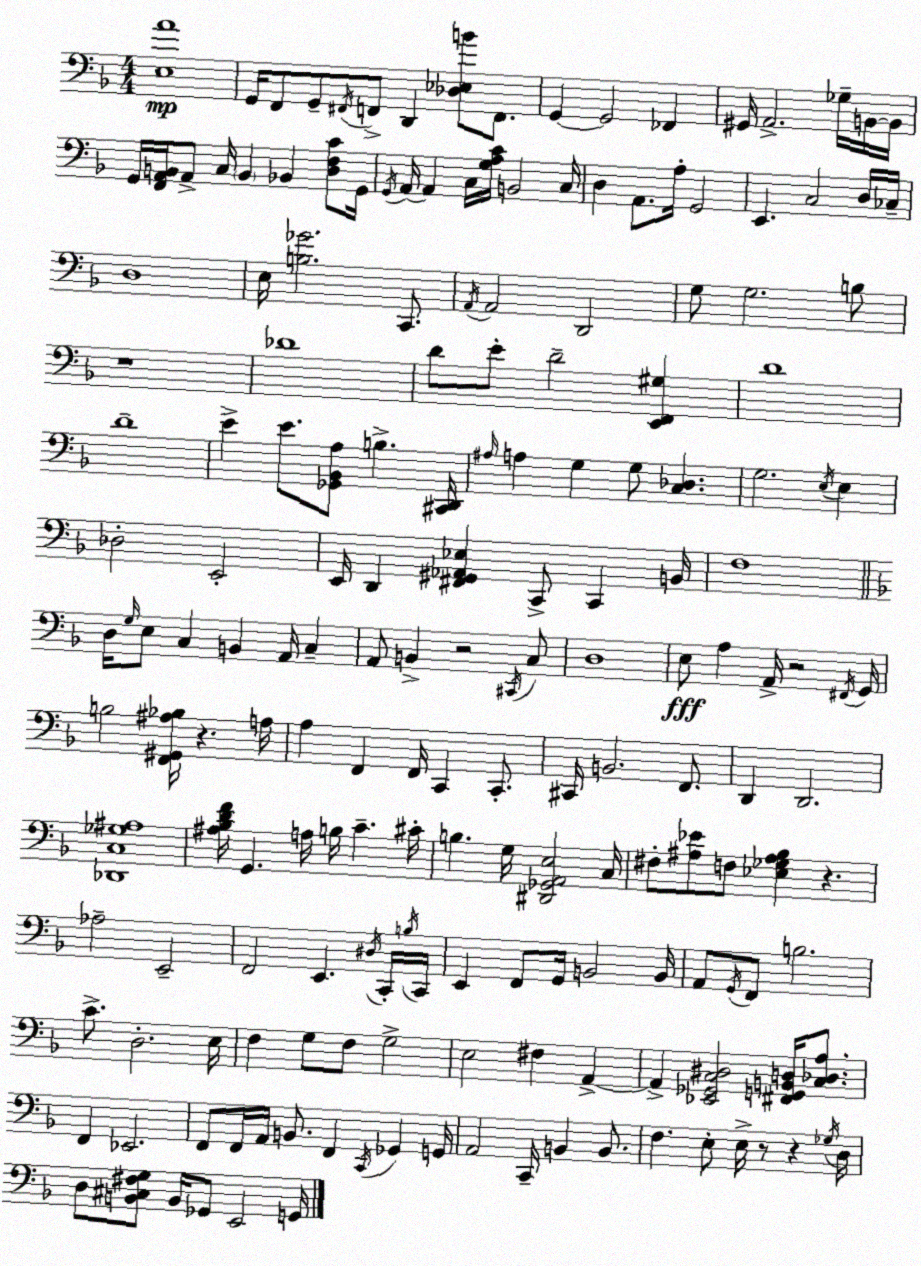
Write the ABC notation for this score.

X:1
T:
M:4/4
L:1/8
K:F clef=bass
!mp![E,A]8 | G,,/2 F,, !tenuto!G,, {/^F,,/2} !accent!=F,, D,,2 [_D,_E,=B] =F,,3/2 | G,,2- G,,4 _F,,2 | ^G,,/2 !accent!A,,6 !tenuto!_G,/2 =B,,/2- =B,,/2 |
G,,/2 [F,,A,,=B,,]/2 !accent!A,, C,/2 =B,,2 _B,,2 [D,F,C] G,,/2 | {/G,,/2} A,,/2- A,,2 C,/2 [G,A,C]/2 =B,,4 C,/2 | D,2 A,,3/2 .A,/2 G,,4 | E,,3 C,4 D,/2 !tenuto!_C,/2 |
D,8 | E,/2 [=B,_G]6 C,,3/2 | {/A,,/2} A,,4 D,,4 | G, G,6 =B, |
z8 | _D8 | D .E !tenuto!D4 [E,,F,,^G,]2 | D8 |
!tenuto!D8 | !accent!E2 E3/2 [_G,,B,,A,] !accent!=B,3 [^C,,D,,]/2 | {^A,/2} =A,2 G,2 G, [C,_D,]3 | G,6 {/E,/2} E,2 |
._D,4 .E,,4 | E,,/2 D,,2 [^F,,^G,,_A,,_E,]2 !accent!C,, C,,2 =B,,/2 | F,8 ||
K:F clef=bass
D,/2 {G,/2} E, C,2 =B,,2 A,,/2 !tenuto!C,2 | A,, !accent!=B,,2 z4 {/^C,,/2} =C, | D,8 | !fff!E, A,2 !accent!A,,/2 z4 {/^F,,/2} G,,/2 |
=B,4 [F,,^G,,^A,_B,]/2 z3 =A,/2 | A,2 F,,2 F,,/2 C,,2 .C,,3/2 | ^C,,/2 =B,,6 F,,3/2 | D,,2 D,,6 |
[_D,,C,_G,^A,]8 | [^A,B,DF]/2 G,,3 =A,/2 =B,/2 !tenuto!C3 .^C/2 | =B,3 G,/2 [^D,,_G,,A,,E,]4 C,/2 | .^F, [^A,_E] =F, [_E,_G,^A,B,]2 z3 |
!tenuto!_A,4 !tenuto!E,,4 | F,,4 E,,3 {/^D,/2} .C,,/2 {/=B,/2} C,,/2 | E,,2 F,, G,,/2 =B,,4 =B,,/2 | A,, {/G,,/2} F,, =B,6 |
!accent!C3/2 .D,6 E,/2 | F,2 G, F, !accent!G,4 | E,4 ^F,2 !accent!A,,2- | !accent!A,,2 [_E,,_G,,C,^D,]4 [^F,,=G,,=B,,=D,]/2 [C,_D,A,]3/2 |
F,,2 _E,,6 | F,, F,,/2 A,,/2 =B,,3/2 F,,2 {/C,,/2} _G,,2 =G,,/2 | A,,4 !tenuto!C,,/2 =B,,2 =B,,3/2 | F,3 .E, !accent!E,/2 z z2 {/_G,/2} D,/2 |
D, [=B,,^C,^F,G,] =B,,/2 _G,, E,,4 =G,,/2 |]